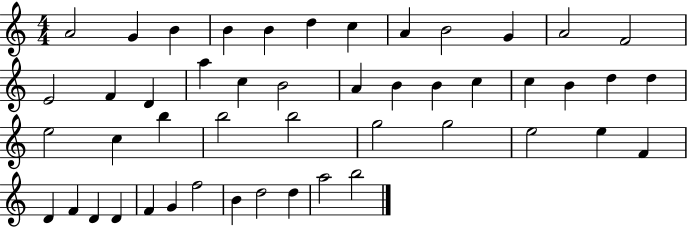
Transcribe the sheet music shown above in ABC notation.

X:1
T:
M:4/4
L:1/8
K:C
A4 G2 B2 | B2 B2 d2 c2 | A2 B4 G2 | A4 F4 |
E4 F2 D2 | a2 c2 B4 | A2 B2 B2 c2 | c2 B2 d2 d2 |
e4 c2 b2 | b4 b4 | g4 g4 | e4 e2 F2 |
D2 F2 D2 D2 | F2 G2 f4 | B2 d4 d2 | a4 b4 |]